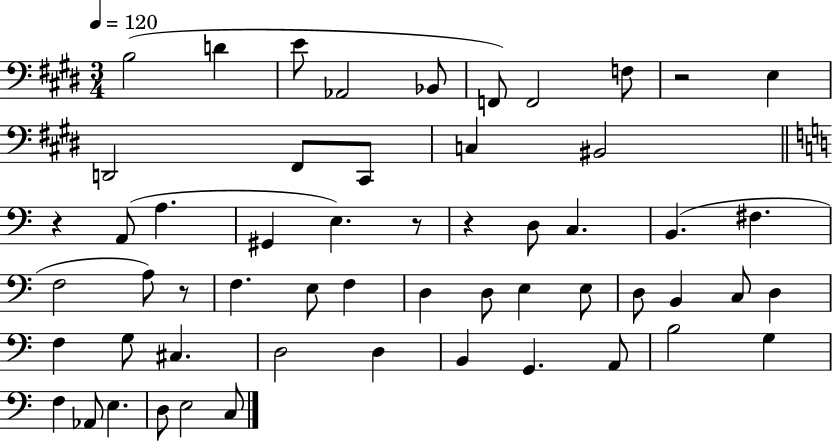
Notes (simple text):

B3/h D4/q E4/e Ab2/h Bb2/e F2/e F2/h F3/e R/h E3/q D2/h F#2/e C#2/e C3/q B#2/h R/q A2/e A3/q. G#2/q E3/q. R/e R/q D3/e C3/q. B2/q. F#3/q. F3/h A3/e R/e F3/q. E3/e F3/q D3/q D3/e E3/q E3/e D3/e B2/q C3/e D3/q F3/q G3/e C#3/q. D3/h D3/q B2/q G2/q. A2/e B3/h G3/q F3/q Ab2/e E3/q. D3/e E3/h C3/e